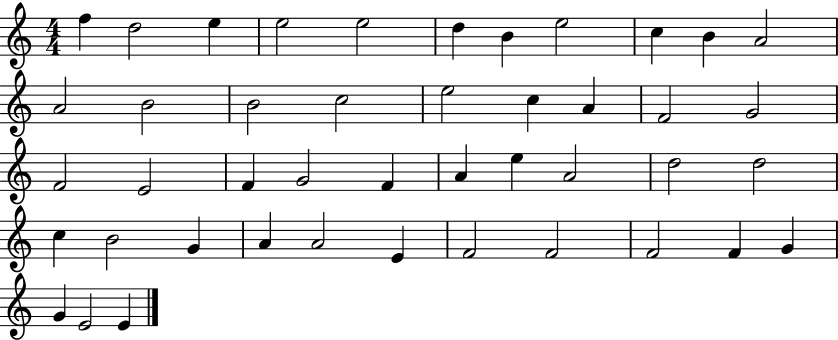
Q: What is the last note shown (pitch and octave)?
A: E4